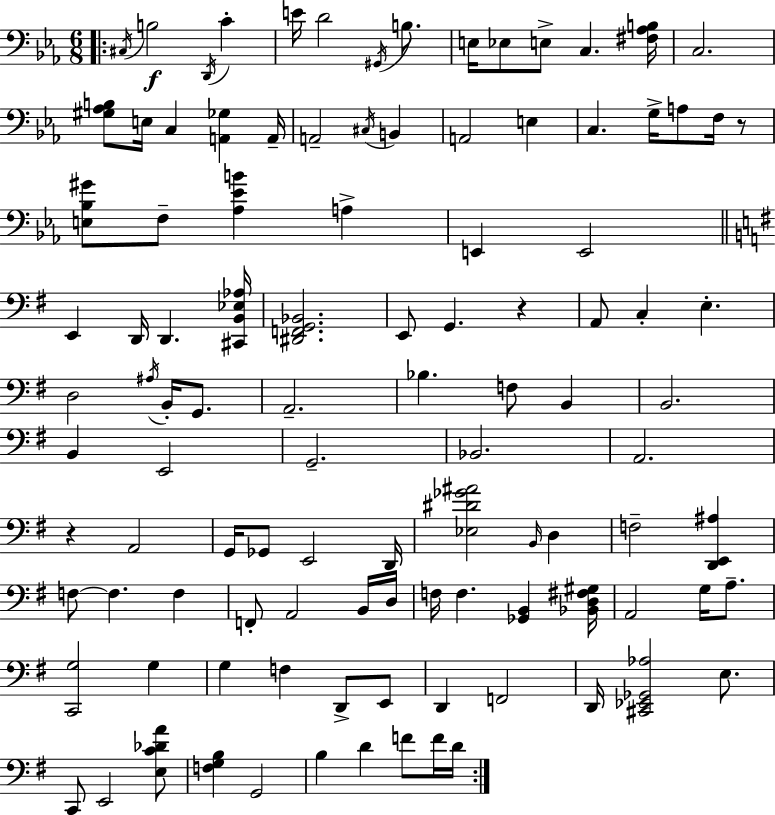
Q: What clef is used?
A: bass